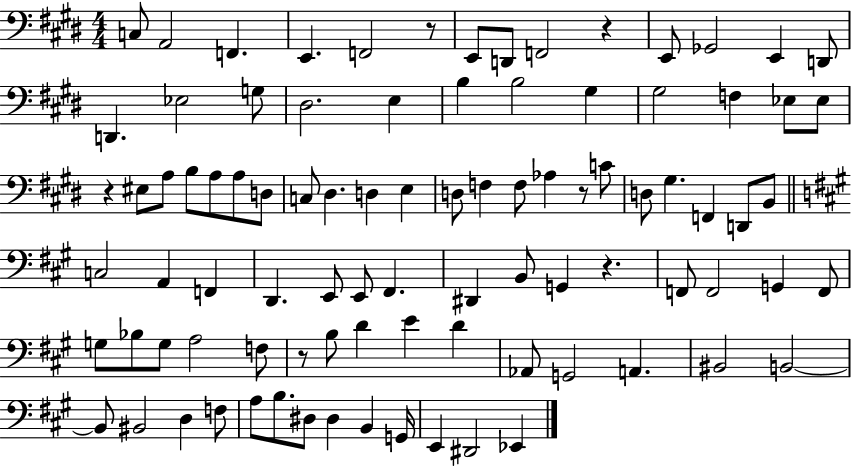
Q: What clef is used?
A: bass